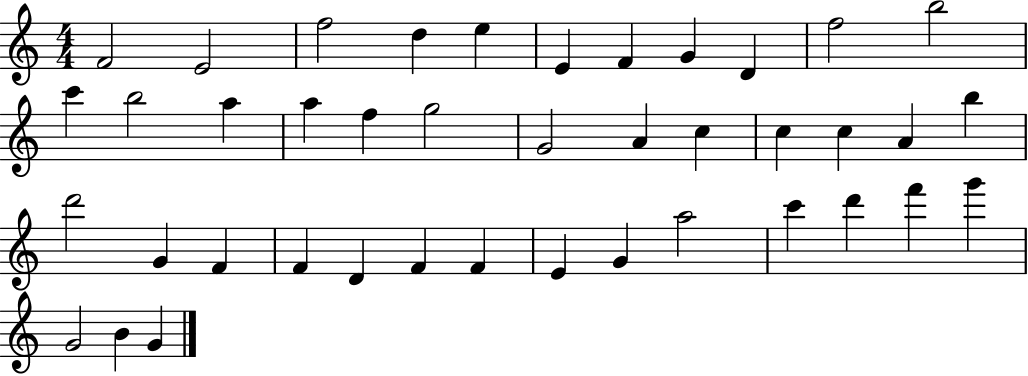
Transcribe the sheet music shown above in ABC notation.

X:1
T:
M:4/4
L:1/8
K:C
F4 E4 | f4 d2 e2 | E2 F2 G2 D2 | f4 b4 |
c'2 b4 a2 | a2 f2 g4 | G4 A2 c2 | c2 c2 A2 b2 |
d'4 G2 F2 | F2 D2 F2 F2 | E2 G2 a4 | c'2 d'2 f'2 g'2 |
G4 B2 G2 |]